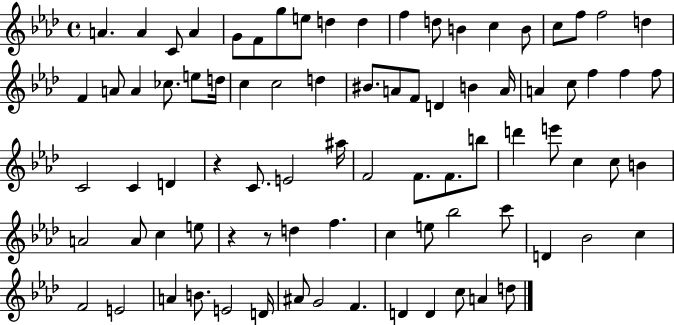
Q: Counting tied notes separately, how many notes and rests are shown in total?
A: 84